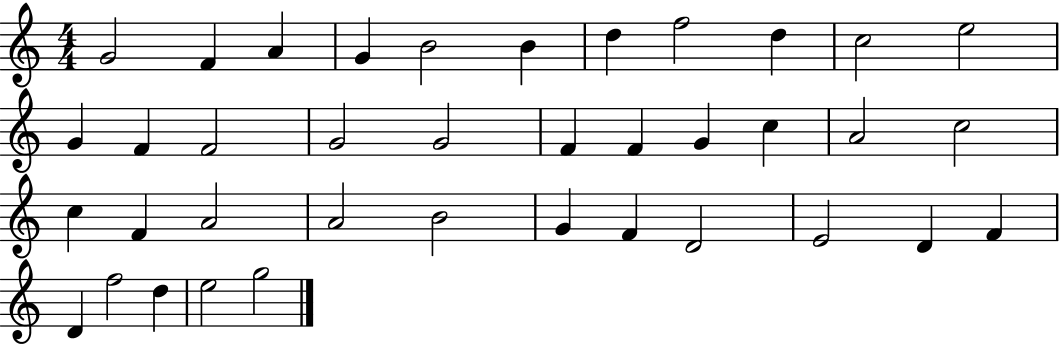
X:1
T:
M:4/4
L:1/8
K:C
G4 F2 A2 | G2 B4 B2 | d2 f4 d2 | c4 e4 |
G2 F2 F4 | G4 G4 | F2 F2 G2 c2 | A4 c4 |
c2 F2 A4 | A4 B4 | G2 F2 D4 | E4 D2 F2 |
D2 f4 d2 | e4 g4 |]